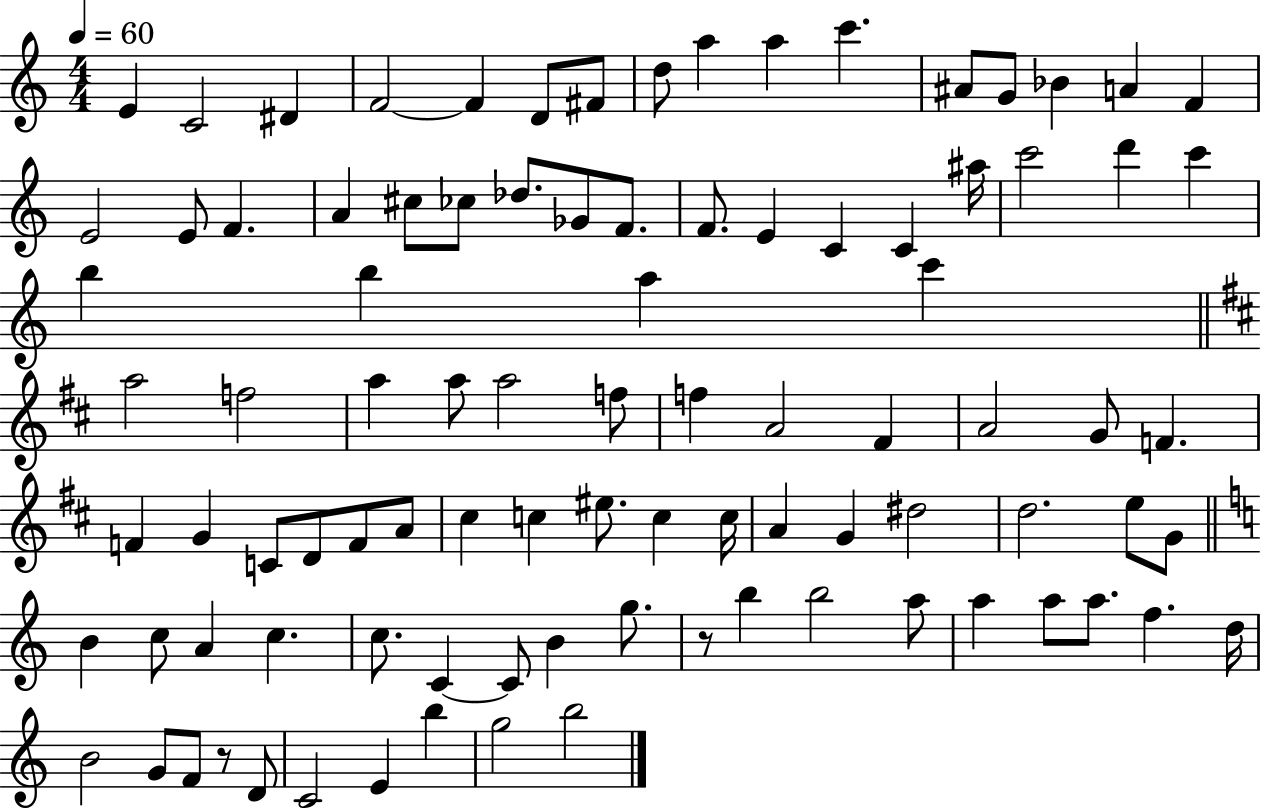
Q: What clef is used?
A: treble